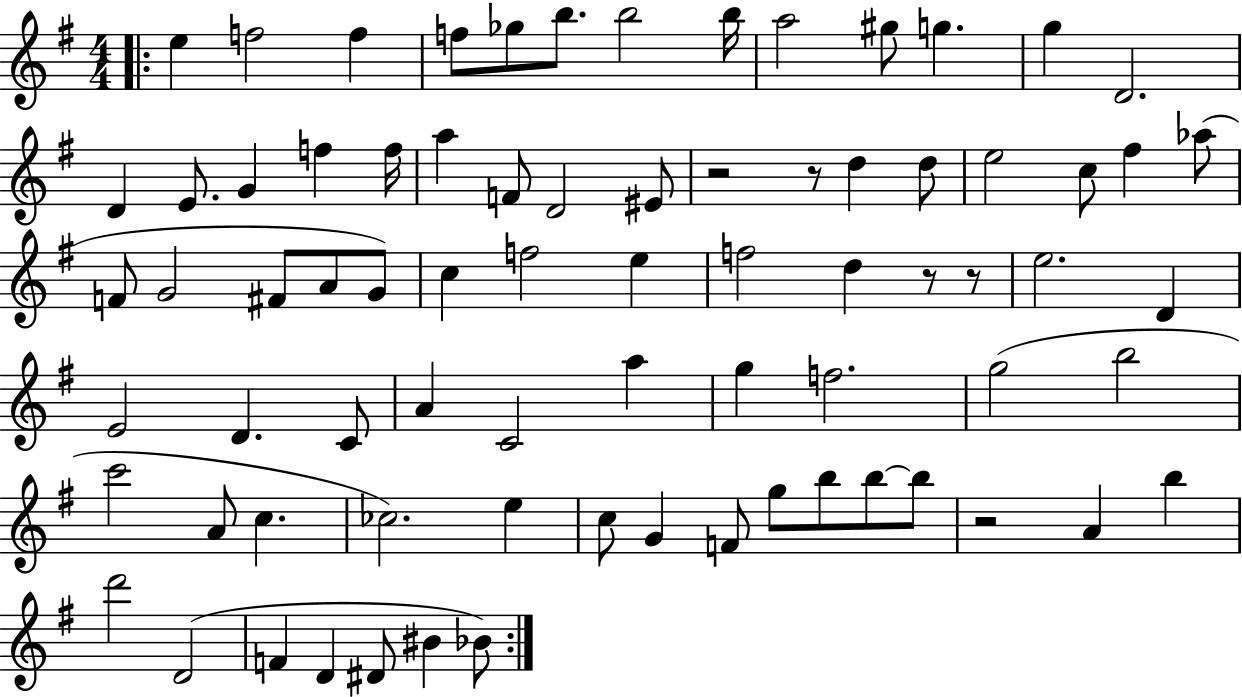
X:1
T:
M:4/4
L:1/8
K:G
|: e2 =f4 =f2 | =f _g b3/2 b4 b/2 | a4 ^g =g3 | g2 D6 |
D2 E3/2 G2 =f2 =f/2 | a2 =F D4 ^E | z4 z d2 d | e4 c f2 (_a |
=F G4 ^F A G) | c2 =f4 e2 | =f4 d2 z z | e6 D2 |
E4 D3 C | A2 C4 a2 | g2 =f6 | (g4 b4 |
c'4 A c3 | _c6) e2 | c G2 =F g b b- b | z4 A2 b2 |
d'4 (D4 | =F2 D2 ^D ^B2 _B) :|